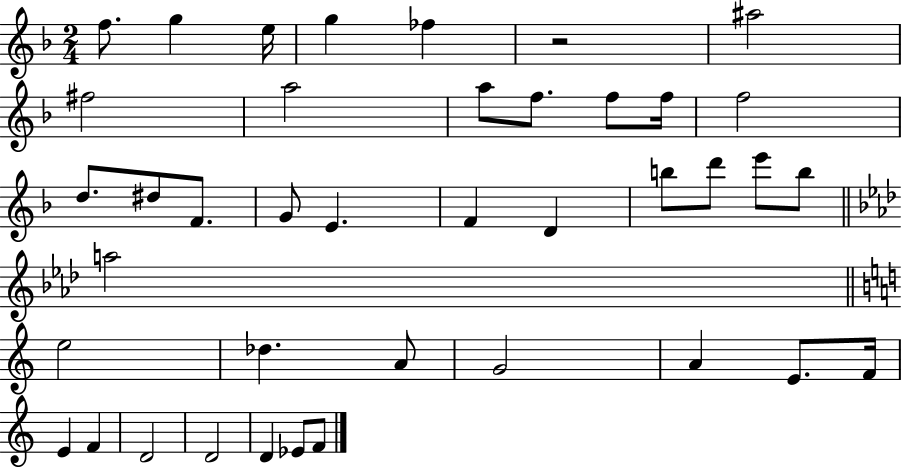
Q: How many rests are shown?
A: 1